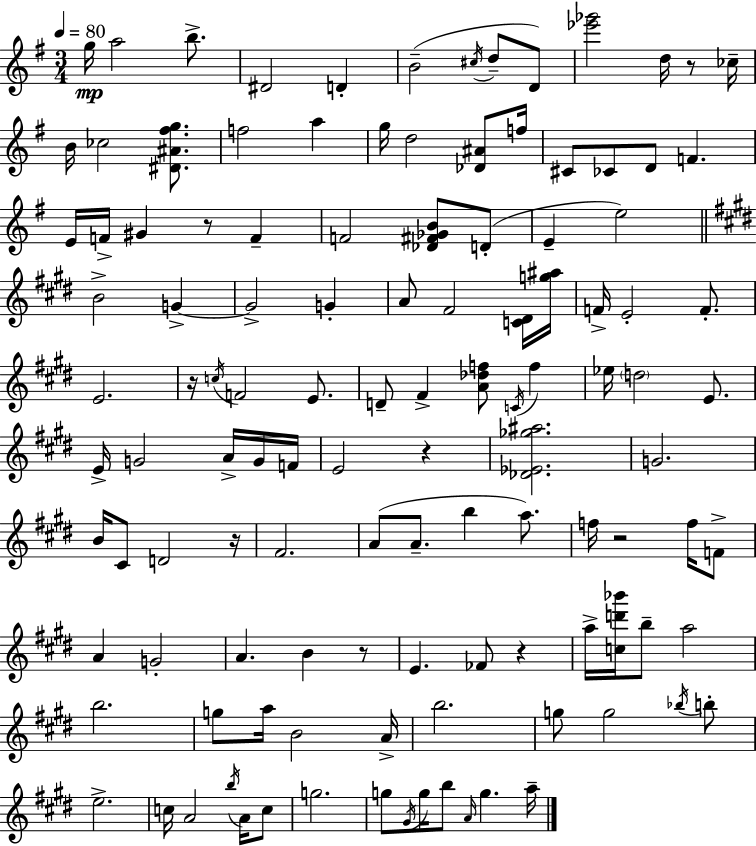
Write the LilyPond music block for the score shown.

{
  \clef treble
  \numericTimeSignature
  \time 3/4
  \key g \major
  \tempo 4 = 80
  g''16\mp a''2 b''8.-> | dis'2 d'4-. | b'2--( \acciaccatura { cis''16 } d''8-- d'8) | <ees''' ges'''>2 d''16 r8 ces''16-- | \break b'16 ces''2 <dis' ais' fis'' g''>8. | f''2 a''4 | g''16 d''2 <des' ais'>8 f''16 | cis'8 ces'8 d'8 f'4. | \break e'16 f'16-> gis'4 r8 f'4-- | f'2 <des' fis' ges' b'>8 d'8-.( | e'4-- e''2) | \bar "||" \break \key e \major b'2-> g'4->~ | g'2-> g'4-. | a'8 fis'2 <c' dis'>16 <g'' ais''>16 | f'16-> e'2-. f'8.-. | \break e'2. | r16 \acciaccatura { c''16 } f'2 e'8. | d'8-- fis'4-> <a' des'' f''>8 \acciaccatura { c'16 } f''4 | ees''16 \parenthesize d''2 e'8. | \break e'16-> g'2 a'16-> g'16 f'16 | e'2 r4 | <des' ees' ges'' ais''>2. | g'2. | \break b'16 cis'8 d'2 r16 | fis'2. | a'8( a'8.-- b''4 a''8.) | f''16 r2 f''16 f'8-> | \break a'4 g'2-. | a'4. b'4 r8 | e'4. fes'8 r4 | a''16-> <c'' d''' bes'''>16 b''8-- a''2 | \break b''2. | g''8 a''16 b'2 a'16-> | b''2. | g''8 g''2 \acciaccatura { bes''16 } b''8-. | \break e''2.-> | c''16 a'2 \acciaccatura { b''16 } a'16 c''8 | g''2. | g''8 \acciaccatura { gis'16 } g''16 b''8 \grace { a'16 } g''4. a''16-- | \break \bar "|."
}